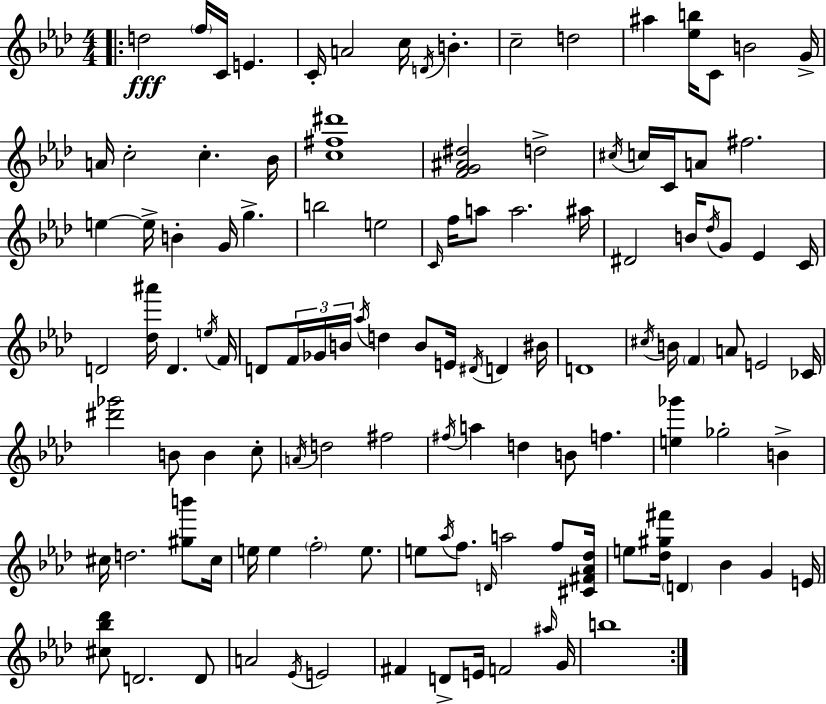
{
  \clef treble
  \numericTimeSignature
  \time 4/4
  \key f \minor
  \repeat volta 2 { \bar ".|:" d''2\fff \parenthesize f''16 c'16 e'4. | c'16-. a'2 c''16 \acciaccatura { d'16 } b'4.-. | c''2-- d''2 | ais''4 <ees'' b''>16 c'8 b'2 g'16-> | \break a'16 c''2-. c''4.-. bes'16 | <c'' fis'' dis'''>1 | <f' g' ais' dis''>2 d''2-> | \acciaccatura { cis''16 } c''16 c'16 a'8 fis''2. | \break e''4~ e''16-> b'4-. g'16 g''4.-> | b''2 e''2 | \grace { c'16 } f''16 a''8 a''2. ais''16 | dis'2 b'16 \acciaccatura { des''16 } g'8 ees'4 c'16 | \break d'2 <des'' ais'''>16 d'4. \acciaccatura { e''16 } f'16 | d'8 \tuplet 3/2 { f'16 ges'16 b'16 } \acciaccatura { aes''16 } d''4 b'8 e'16 \acciaccatura { dis'16 } d'4 bis'16 | d'1 | \acciaccatura { cis''16 } b'16 \parenthesize f'4 a'8 e'2 ces'16 | \break <dis''' ges'''>2 b'8 b'4 c''8-. | \acciaccatura { a'16 } d''2 fis''2 | \acciaccatura { fis''16 } a''4 d''4 b'8 f''4. | <e'' ges'''>4 ges''2-. b'4-> | \break cis''16 d''2. <gis'' b'''>8 cis''16 | e''16 e''4 \parenthesize f''2-. e''8. | e''8 \acciaccatura { aes''16 } f''8. \grace { d'16 } a''2 f''8 <cis' fis' aes' des''>16 | e''8 <des'' gis'' fis'''>16 \parenthesize d'4 bes'4 g'4 e'16 | \break <cis'' bes'' des'''>8 d'2. d'8 | a'2 \acciaccatura { ees'16 } e'2 | fis'4 d'8-> e'16 f'2 \grace { ais''16 } g'16 | b''1 | \break }
}